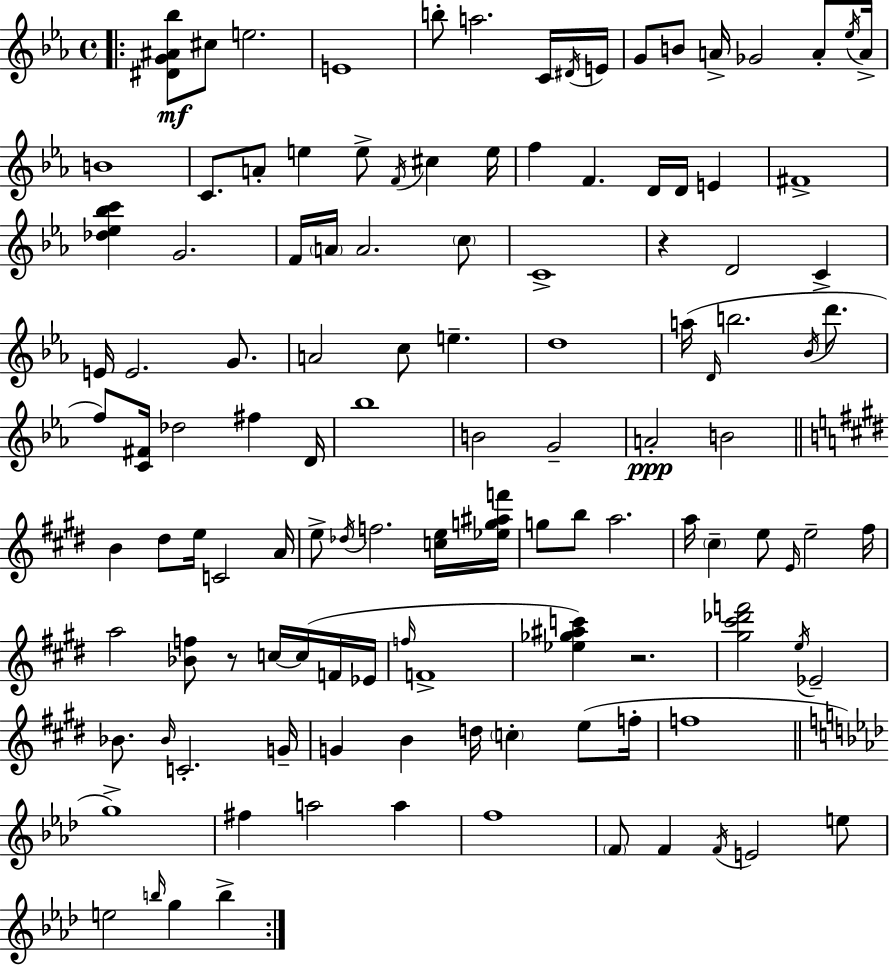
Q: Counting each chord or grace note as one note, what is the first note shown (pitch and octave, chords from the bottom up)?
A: [D#4,G4,A#4,Bb5]